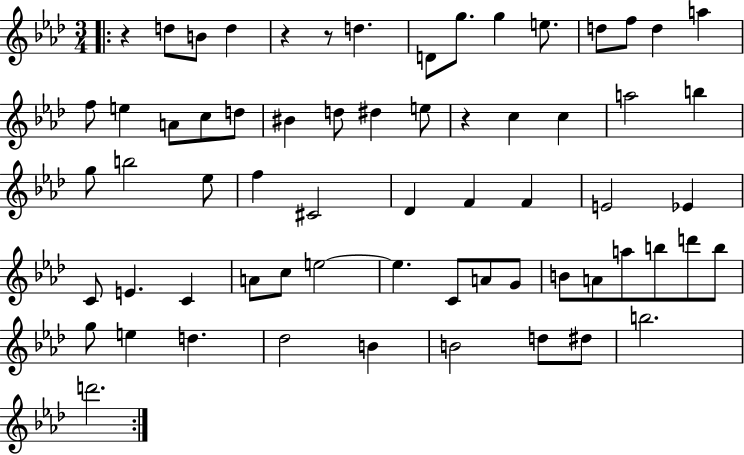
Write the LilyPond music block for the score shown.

{
  \clef treble
  \numericTimeSignature
  \time 3/4
  \key aes \major
  \repeat volta 2 { \bar ".|:" r4 d''8 b'8 d''4 | r4 r8 d''4. | d'8 g''8. g''4 e''8. | d''8 f''8 d''4 a''4 | \break f''8 e''4 a'8 c''8 d''8 | bis'4 d''8 dis''4 e''8 | r4 c''4 c''4 | a''2 b''4 | \break g''8 b''2 ees''8 | f''4 cis'2 | des'4 f'4 f'4 | e'2 ees'4 | \break c'8 e'4. c'4 | a'8 c''8 e''2~ | e''4. c'8 a'8 g'8 | b'8 a'8 a''8 b''8 d'''8 b''8 | \break g''8 e''4 d''4. | des''2 b'4 | b'2 d''8 dis''8 | b''2. | \break d'''2. | }
}